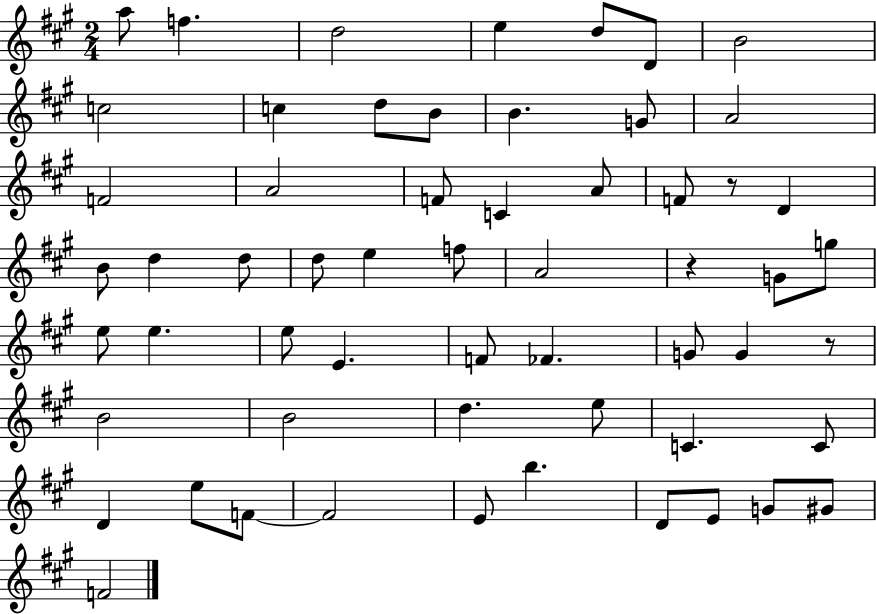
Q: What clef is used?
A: treble